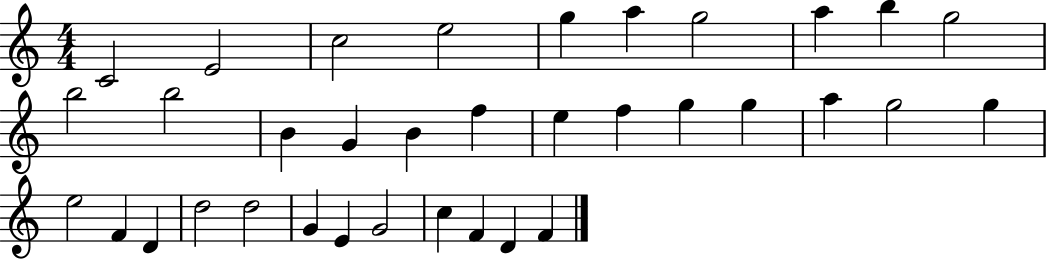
{
  \clef treble
  \numericTimeSignature
  \time 4/4
  \key c \major
  c'2 e'2 | c''2 e''2 | g''4 a''4 g''2 | a''4 b''4 g''2 | \break b''2 b''2 | b'4 g'4 b'4 f''4 | e''4 f''4 g''4 g''4 | a''4 g''2 g''4 | \break e''2 f'4 d'4 | d''2 d''2 | g'4 e'4 g'2 | c''4 f'4 d'4 f'4 | \break \bar "|."
}